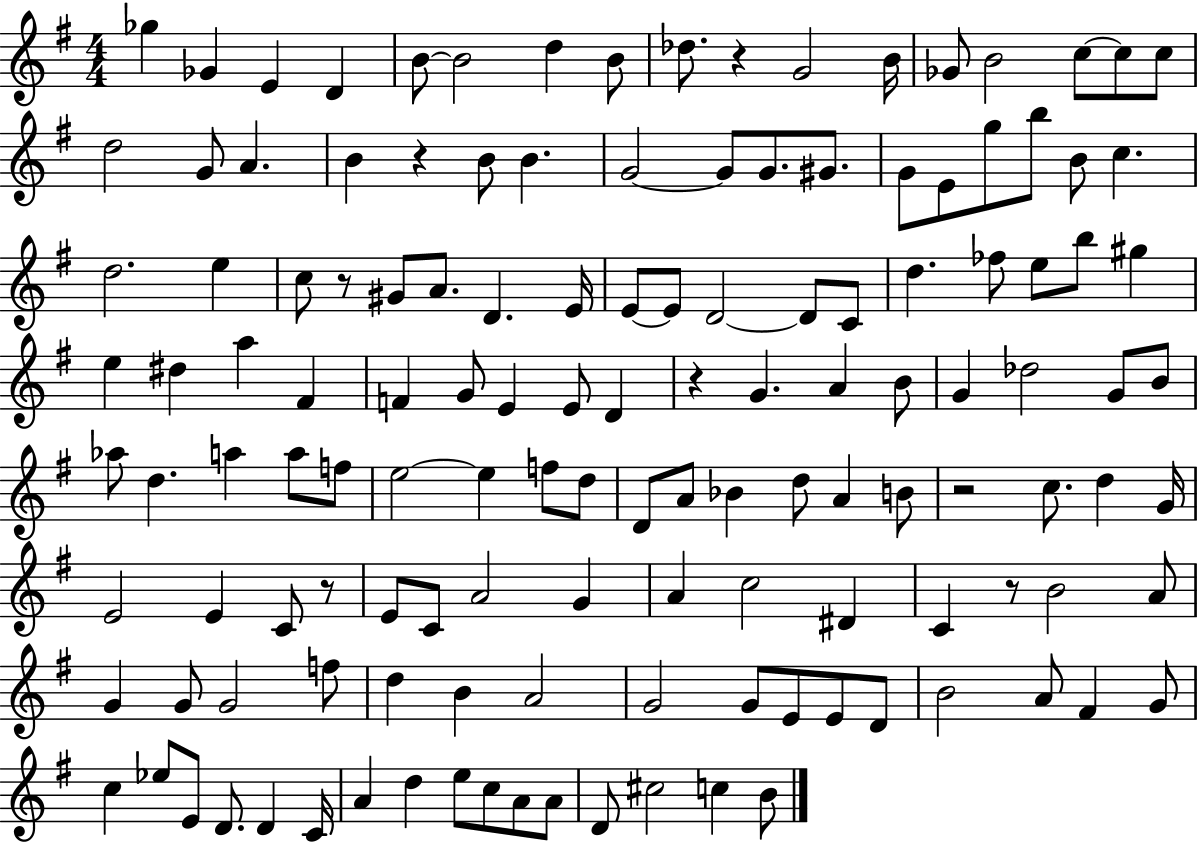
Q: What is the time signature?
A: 4/4